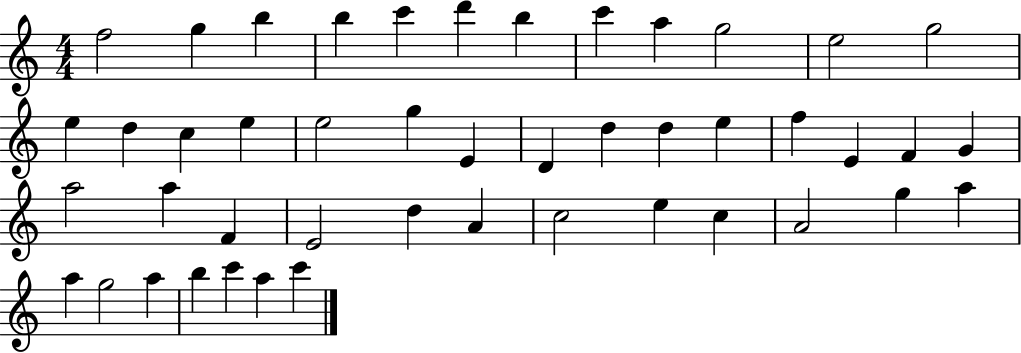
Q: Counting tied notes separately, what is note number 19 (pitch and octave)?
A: E4